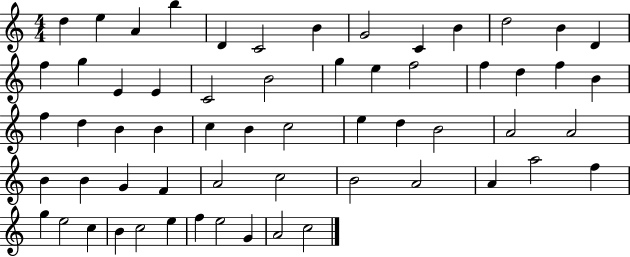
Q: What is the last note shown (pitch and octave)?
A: C5